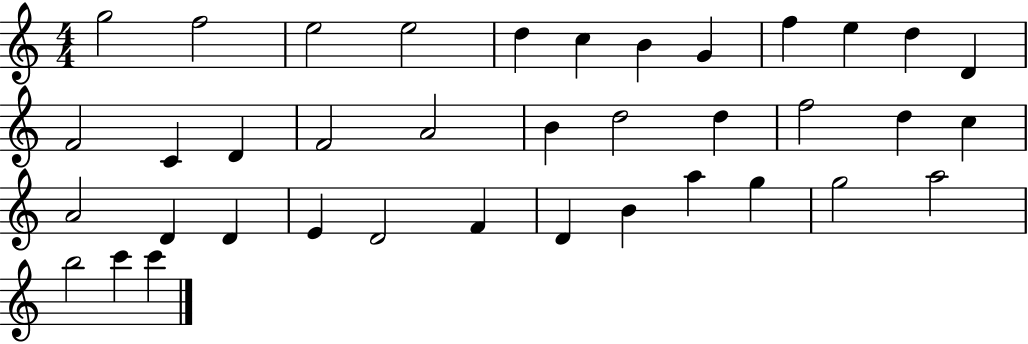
{
  \clef treble
  \numericTimeSignature
  \time 4/4
  \key c \major
  g''2 f''2 | e''2 e''2 | d''4 c''4 b'4 g'4 | f''4 e''4 d''4 d'4 | \break f'2 c'4 d'4 | f'2 a'2 | b'4 d''2 d''4 | f''2 d''4 c''4 | \break a'2 d'4 d'4 | e'4 d'2 f'4 | d'4 b'4 a''4 g''4 | g''2 a''2 | \break b''2 c'''4 c'''4 | \bar "|."
}